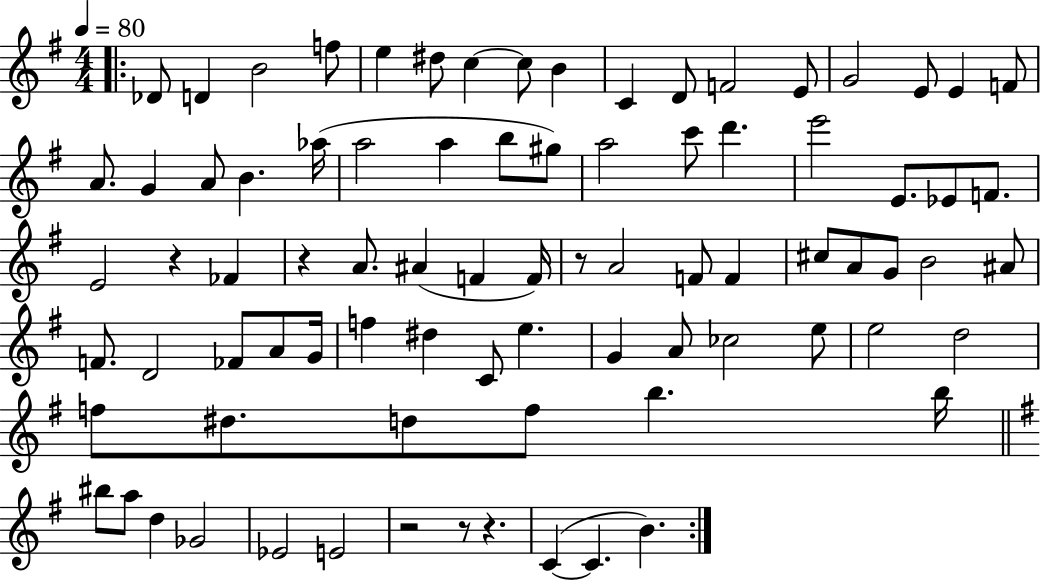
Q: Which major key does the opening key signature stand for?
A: G major